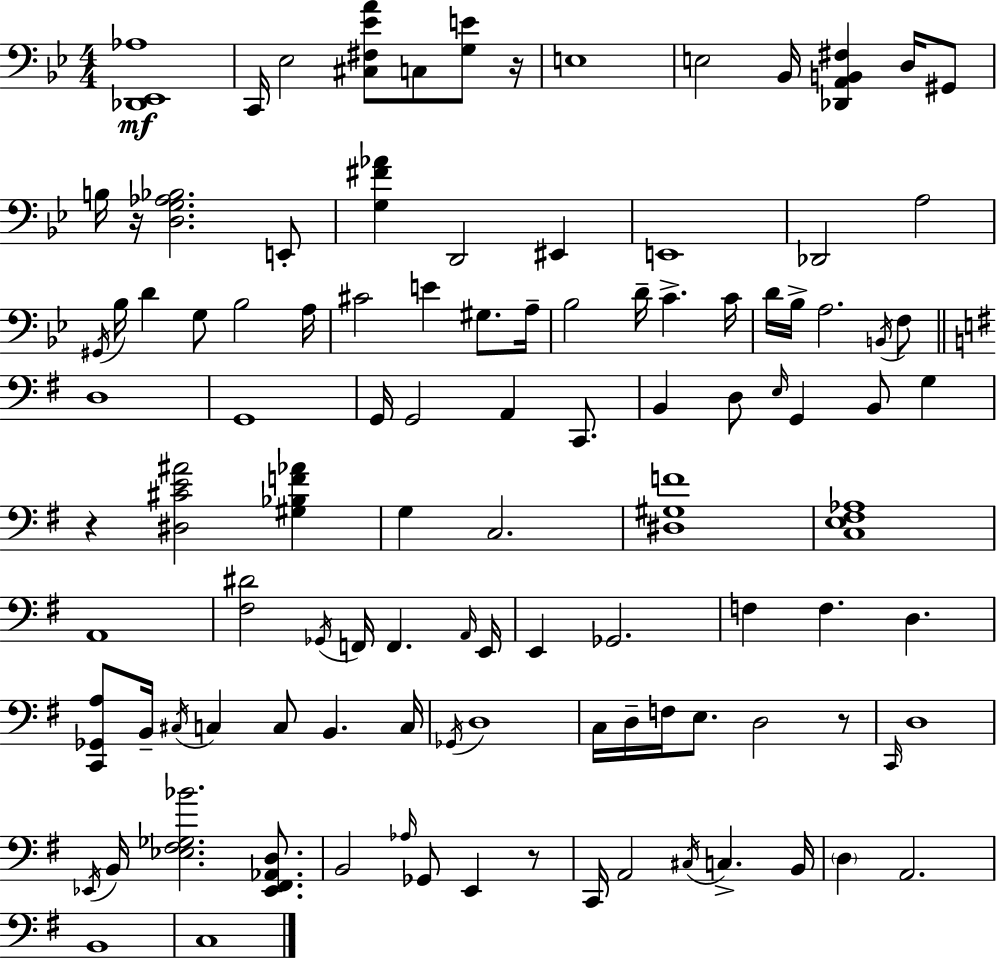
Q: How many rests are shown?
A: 5